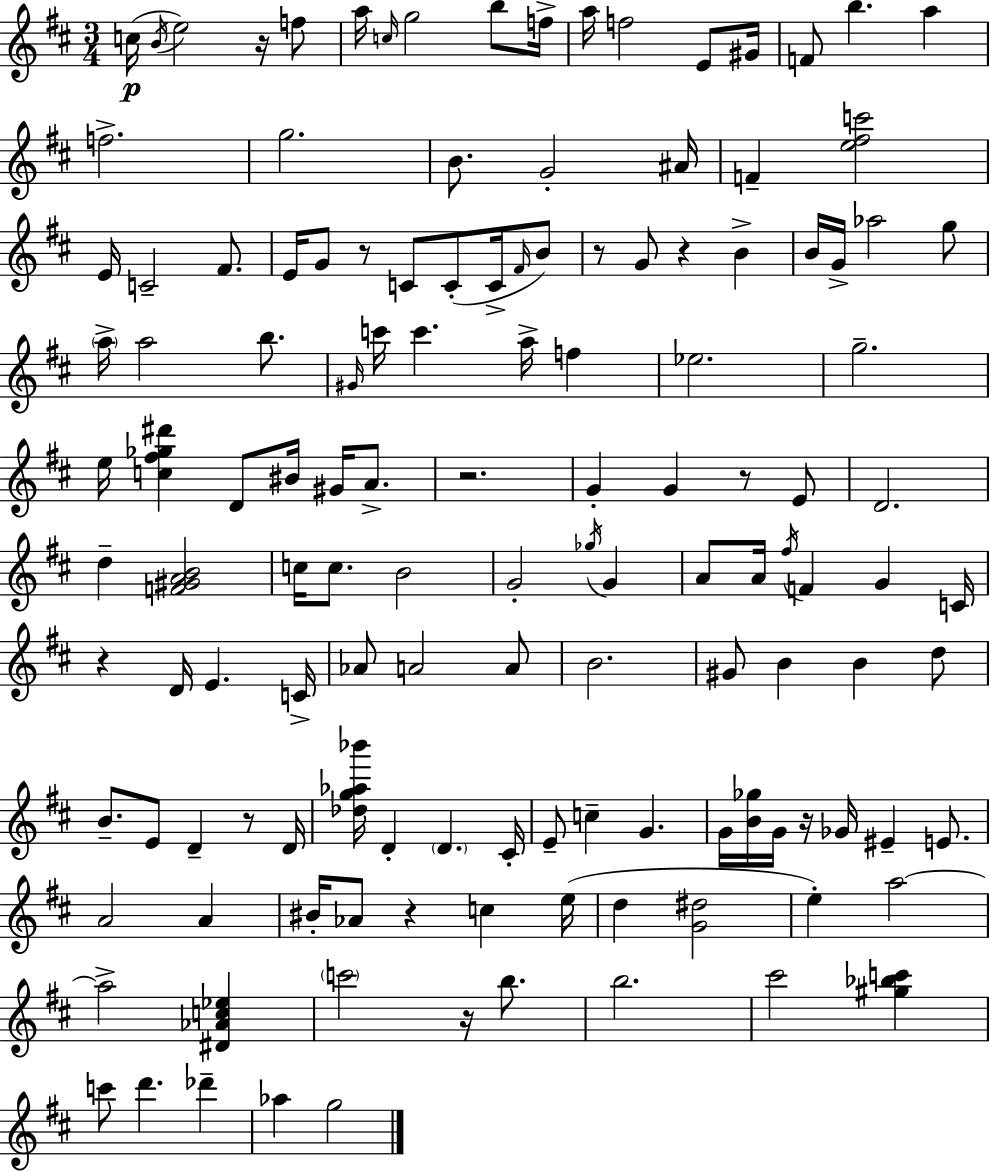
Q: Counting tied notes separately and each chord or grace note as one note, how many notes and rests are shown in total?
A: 134